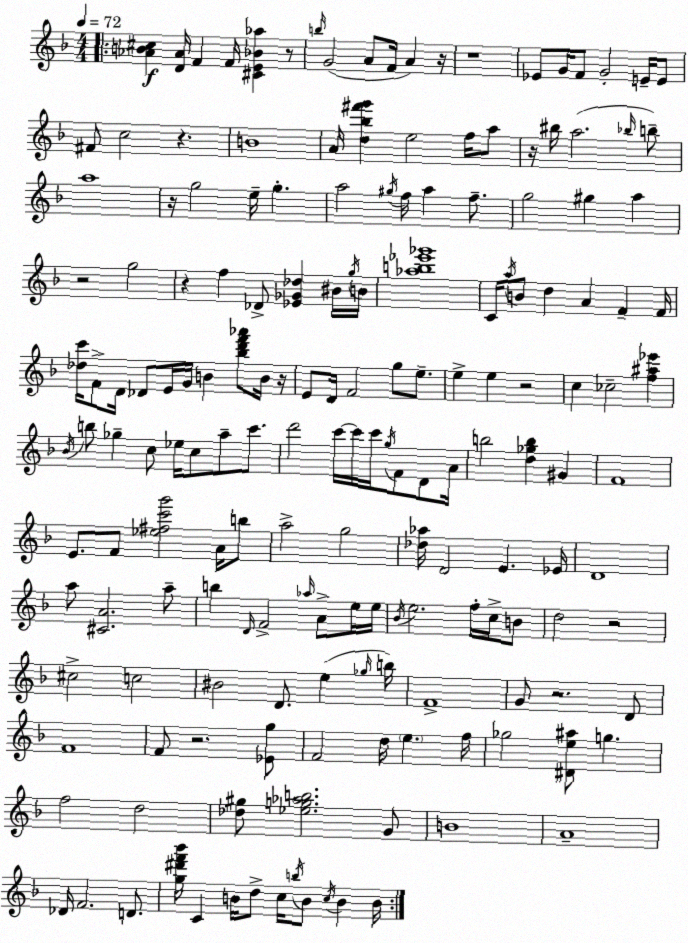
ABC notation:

X:1
T:
M:4/4
L:1/8
Q:1/4=72
K:F
|: !f![_A=B^c]2 [D_A]/2 F2 F/2 [^CE_B_a]2 z | {=b/2} (G4 A F/2 A2) z/2 | z8 | _E G/2 F .G4 !tenuto!=E/2 =E |
^F c4 z3 | =B8 | A/2 [db^f'g']2 e4 =f/2 a | z/2 ^b/2 (a6 {_b/2} !tenuto!=b) |
a8 | z/2 g4 !tenuto!e/2 .g3 | a4 {/^g/2} f/2 a2 !tenuto!f3/2 | g4 ^g2 a2 |
z4 g4 | z2 f2 !accent!_D [_E_G_d]2 ^B/2 {/=g/2} =B/2 | [_a=b_e'_g']8 | C/2 {/a/2} =B d2 A2 !tenuto!F2 F/2 |
[_dc']/2 !accent!F =D/2 _D E/2 G/2 =B2 [_b=d'f'_a'] =B/2 z/2 | E D/2 F4 g !tenuto!e3/2 | !accent!e2 e2 z4 | c2 !tenuto!_c4 [f^a_e']2 |
{/B/2} =b !tenuto!_g2 c _e/2 c !tenuto!a c'3/2 | d'4 c'/2- c'/2 c'/2 {/g/2} F D A/2 | =b4 [d_g=b]2 ^G2 | F8 |
E3/2 F [_e^fc'g']4 A/2 =b | !accent!a4 g4 | [_d_a]/2 =D4 E3 _E/2 | D8 |
a [^CA]6 !tenuto!a | =b2 {D/2} !accent!F4 {_a/2} !accent!=A e/2 e/2 | {/B/2} e6 .f/2 !accent!c/2 =B | d4 z4 |
!accent!^c4 =c4 | ^B4 D3/2 (e2 {_g/2} =b/2) | !accent!F8 | G z6 D |
F8 | F z6 [_Eg] | F4 d/2 e3 f/2 | _g4 [^De^a] =g3 |
f4 d4 | [_d^g] [_e=g_a=b]6 =G | =B8 | !tenuto!A8 |
_D/2 F6 =D3/2 | [g^d'f'b']/2 C2 =B/2 !accent!=d c/2 {/=b/2} =B {/c/2} =B2 =B/2 :|